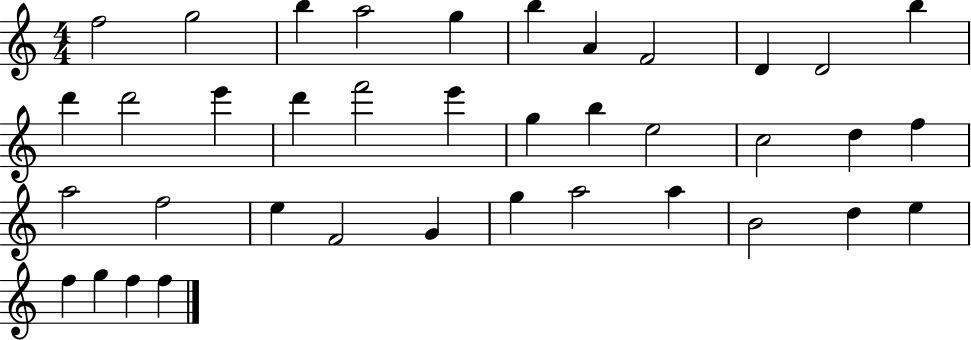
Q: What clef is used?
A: treble